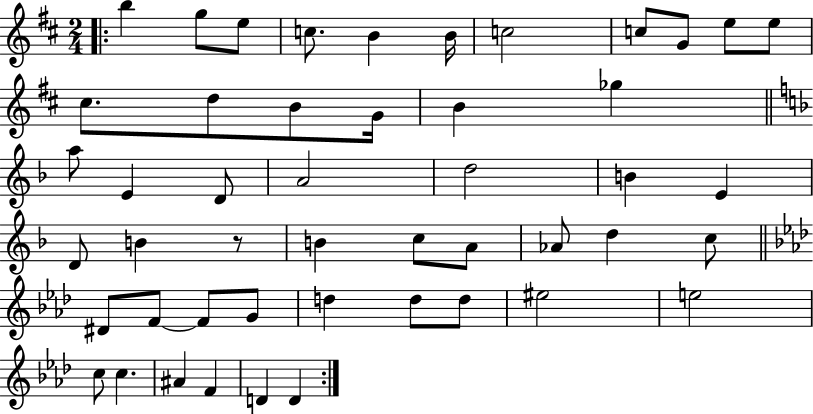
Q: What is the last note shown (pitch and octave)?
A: D4